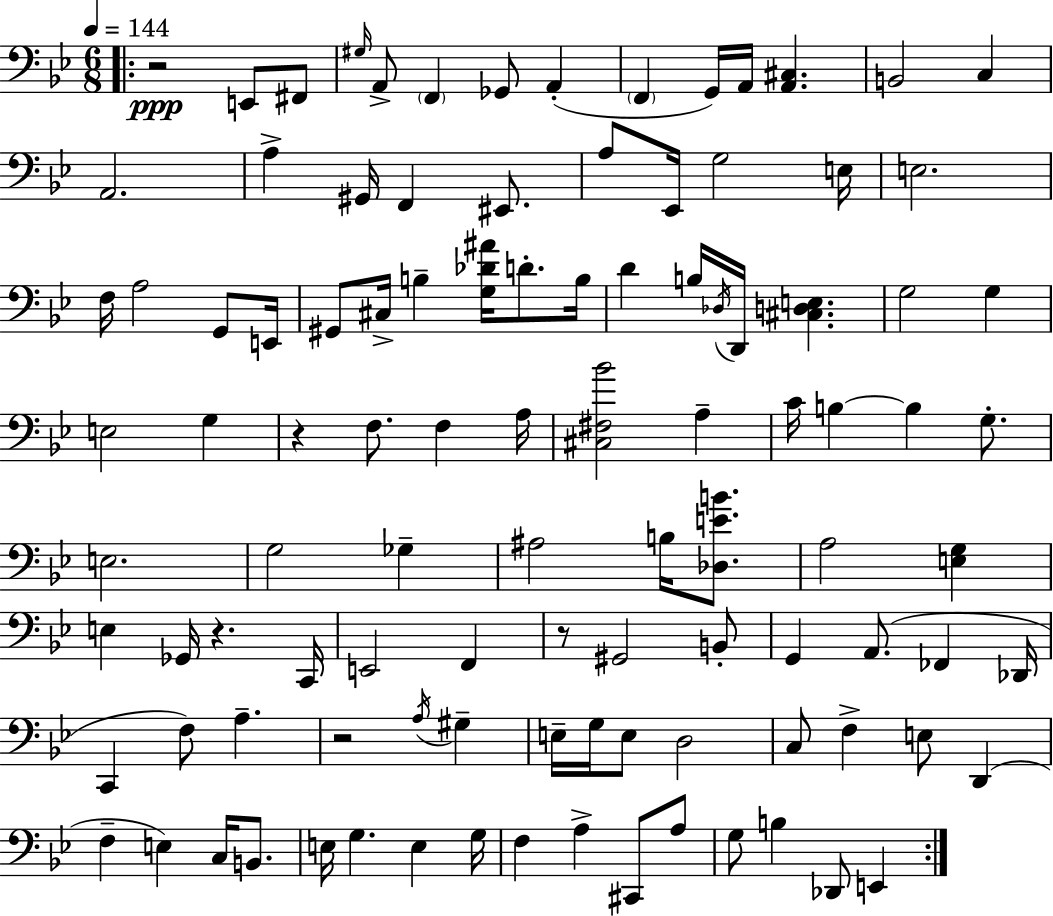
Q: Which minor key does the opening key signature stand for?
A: G minor